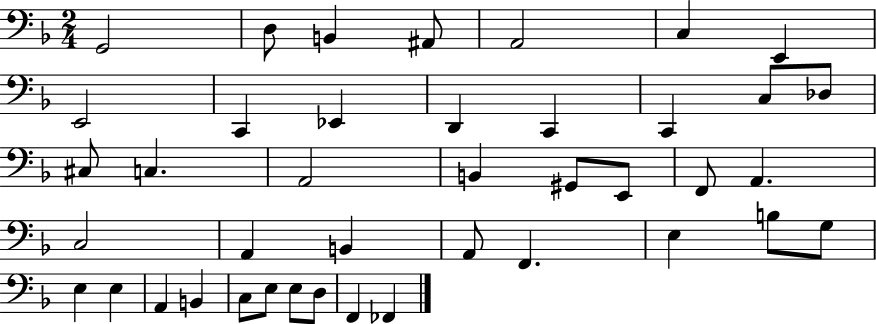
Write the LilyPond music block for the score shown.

{
  \clef bass
  \numericTimeSignature
  \time 2/4
  \key f \major
  g,2 | d8 b,4 ais,8 | a,2 | c4 e,4 | \break e,2 | c,4 ees,4 | d,4 c,4 | c,4 c8 des8 | \break cis8 c4. | a,2 | b,4 gis,8 e,8 | f,8 a,4. | \break c2 | a,4 b,4 | a,8 f,4. | e4 b8 g8 | \break e4 e4 | a,4 b,4 | c8 e8 e8 d8 | f,4 fes,4 | \break \bar "|."
}